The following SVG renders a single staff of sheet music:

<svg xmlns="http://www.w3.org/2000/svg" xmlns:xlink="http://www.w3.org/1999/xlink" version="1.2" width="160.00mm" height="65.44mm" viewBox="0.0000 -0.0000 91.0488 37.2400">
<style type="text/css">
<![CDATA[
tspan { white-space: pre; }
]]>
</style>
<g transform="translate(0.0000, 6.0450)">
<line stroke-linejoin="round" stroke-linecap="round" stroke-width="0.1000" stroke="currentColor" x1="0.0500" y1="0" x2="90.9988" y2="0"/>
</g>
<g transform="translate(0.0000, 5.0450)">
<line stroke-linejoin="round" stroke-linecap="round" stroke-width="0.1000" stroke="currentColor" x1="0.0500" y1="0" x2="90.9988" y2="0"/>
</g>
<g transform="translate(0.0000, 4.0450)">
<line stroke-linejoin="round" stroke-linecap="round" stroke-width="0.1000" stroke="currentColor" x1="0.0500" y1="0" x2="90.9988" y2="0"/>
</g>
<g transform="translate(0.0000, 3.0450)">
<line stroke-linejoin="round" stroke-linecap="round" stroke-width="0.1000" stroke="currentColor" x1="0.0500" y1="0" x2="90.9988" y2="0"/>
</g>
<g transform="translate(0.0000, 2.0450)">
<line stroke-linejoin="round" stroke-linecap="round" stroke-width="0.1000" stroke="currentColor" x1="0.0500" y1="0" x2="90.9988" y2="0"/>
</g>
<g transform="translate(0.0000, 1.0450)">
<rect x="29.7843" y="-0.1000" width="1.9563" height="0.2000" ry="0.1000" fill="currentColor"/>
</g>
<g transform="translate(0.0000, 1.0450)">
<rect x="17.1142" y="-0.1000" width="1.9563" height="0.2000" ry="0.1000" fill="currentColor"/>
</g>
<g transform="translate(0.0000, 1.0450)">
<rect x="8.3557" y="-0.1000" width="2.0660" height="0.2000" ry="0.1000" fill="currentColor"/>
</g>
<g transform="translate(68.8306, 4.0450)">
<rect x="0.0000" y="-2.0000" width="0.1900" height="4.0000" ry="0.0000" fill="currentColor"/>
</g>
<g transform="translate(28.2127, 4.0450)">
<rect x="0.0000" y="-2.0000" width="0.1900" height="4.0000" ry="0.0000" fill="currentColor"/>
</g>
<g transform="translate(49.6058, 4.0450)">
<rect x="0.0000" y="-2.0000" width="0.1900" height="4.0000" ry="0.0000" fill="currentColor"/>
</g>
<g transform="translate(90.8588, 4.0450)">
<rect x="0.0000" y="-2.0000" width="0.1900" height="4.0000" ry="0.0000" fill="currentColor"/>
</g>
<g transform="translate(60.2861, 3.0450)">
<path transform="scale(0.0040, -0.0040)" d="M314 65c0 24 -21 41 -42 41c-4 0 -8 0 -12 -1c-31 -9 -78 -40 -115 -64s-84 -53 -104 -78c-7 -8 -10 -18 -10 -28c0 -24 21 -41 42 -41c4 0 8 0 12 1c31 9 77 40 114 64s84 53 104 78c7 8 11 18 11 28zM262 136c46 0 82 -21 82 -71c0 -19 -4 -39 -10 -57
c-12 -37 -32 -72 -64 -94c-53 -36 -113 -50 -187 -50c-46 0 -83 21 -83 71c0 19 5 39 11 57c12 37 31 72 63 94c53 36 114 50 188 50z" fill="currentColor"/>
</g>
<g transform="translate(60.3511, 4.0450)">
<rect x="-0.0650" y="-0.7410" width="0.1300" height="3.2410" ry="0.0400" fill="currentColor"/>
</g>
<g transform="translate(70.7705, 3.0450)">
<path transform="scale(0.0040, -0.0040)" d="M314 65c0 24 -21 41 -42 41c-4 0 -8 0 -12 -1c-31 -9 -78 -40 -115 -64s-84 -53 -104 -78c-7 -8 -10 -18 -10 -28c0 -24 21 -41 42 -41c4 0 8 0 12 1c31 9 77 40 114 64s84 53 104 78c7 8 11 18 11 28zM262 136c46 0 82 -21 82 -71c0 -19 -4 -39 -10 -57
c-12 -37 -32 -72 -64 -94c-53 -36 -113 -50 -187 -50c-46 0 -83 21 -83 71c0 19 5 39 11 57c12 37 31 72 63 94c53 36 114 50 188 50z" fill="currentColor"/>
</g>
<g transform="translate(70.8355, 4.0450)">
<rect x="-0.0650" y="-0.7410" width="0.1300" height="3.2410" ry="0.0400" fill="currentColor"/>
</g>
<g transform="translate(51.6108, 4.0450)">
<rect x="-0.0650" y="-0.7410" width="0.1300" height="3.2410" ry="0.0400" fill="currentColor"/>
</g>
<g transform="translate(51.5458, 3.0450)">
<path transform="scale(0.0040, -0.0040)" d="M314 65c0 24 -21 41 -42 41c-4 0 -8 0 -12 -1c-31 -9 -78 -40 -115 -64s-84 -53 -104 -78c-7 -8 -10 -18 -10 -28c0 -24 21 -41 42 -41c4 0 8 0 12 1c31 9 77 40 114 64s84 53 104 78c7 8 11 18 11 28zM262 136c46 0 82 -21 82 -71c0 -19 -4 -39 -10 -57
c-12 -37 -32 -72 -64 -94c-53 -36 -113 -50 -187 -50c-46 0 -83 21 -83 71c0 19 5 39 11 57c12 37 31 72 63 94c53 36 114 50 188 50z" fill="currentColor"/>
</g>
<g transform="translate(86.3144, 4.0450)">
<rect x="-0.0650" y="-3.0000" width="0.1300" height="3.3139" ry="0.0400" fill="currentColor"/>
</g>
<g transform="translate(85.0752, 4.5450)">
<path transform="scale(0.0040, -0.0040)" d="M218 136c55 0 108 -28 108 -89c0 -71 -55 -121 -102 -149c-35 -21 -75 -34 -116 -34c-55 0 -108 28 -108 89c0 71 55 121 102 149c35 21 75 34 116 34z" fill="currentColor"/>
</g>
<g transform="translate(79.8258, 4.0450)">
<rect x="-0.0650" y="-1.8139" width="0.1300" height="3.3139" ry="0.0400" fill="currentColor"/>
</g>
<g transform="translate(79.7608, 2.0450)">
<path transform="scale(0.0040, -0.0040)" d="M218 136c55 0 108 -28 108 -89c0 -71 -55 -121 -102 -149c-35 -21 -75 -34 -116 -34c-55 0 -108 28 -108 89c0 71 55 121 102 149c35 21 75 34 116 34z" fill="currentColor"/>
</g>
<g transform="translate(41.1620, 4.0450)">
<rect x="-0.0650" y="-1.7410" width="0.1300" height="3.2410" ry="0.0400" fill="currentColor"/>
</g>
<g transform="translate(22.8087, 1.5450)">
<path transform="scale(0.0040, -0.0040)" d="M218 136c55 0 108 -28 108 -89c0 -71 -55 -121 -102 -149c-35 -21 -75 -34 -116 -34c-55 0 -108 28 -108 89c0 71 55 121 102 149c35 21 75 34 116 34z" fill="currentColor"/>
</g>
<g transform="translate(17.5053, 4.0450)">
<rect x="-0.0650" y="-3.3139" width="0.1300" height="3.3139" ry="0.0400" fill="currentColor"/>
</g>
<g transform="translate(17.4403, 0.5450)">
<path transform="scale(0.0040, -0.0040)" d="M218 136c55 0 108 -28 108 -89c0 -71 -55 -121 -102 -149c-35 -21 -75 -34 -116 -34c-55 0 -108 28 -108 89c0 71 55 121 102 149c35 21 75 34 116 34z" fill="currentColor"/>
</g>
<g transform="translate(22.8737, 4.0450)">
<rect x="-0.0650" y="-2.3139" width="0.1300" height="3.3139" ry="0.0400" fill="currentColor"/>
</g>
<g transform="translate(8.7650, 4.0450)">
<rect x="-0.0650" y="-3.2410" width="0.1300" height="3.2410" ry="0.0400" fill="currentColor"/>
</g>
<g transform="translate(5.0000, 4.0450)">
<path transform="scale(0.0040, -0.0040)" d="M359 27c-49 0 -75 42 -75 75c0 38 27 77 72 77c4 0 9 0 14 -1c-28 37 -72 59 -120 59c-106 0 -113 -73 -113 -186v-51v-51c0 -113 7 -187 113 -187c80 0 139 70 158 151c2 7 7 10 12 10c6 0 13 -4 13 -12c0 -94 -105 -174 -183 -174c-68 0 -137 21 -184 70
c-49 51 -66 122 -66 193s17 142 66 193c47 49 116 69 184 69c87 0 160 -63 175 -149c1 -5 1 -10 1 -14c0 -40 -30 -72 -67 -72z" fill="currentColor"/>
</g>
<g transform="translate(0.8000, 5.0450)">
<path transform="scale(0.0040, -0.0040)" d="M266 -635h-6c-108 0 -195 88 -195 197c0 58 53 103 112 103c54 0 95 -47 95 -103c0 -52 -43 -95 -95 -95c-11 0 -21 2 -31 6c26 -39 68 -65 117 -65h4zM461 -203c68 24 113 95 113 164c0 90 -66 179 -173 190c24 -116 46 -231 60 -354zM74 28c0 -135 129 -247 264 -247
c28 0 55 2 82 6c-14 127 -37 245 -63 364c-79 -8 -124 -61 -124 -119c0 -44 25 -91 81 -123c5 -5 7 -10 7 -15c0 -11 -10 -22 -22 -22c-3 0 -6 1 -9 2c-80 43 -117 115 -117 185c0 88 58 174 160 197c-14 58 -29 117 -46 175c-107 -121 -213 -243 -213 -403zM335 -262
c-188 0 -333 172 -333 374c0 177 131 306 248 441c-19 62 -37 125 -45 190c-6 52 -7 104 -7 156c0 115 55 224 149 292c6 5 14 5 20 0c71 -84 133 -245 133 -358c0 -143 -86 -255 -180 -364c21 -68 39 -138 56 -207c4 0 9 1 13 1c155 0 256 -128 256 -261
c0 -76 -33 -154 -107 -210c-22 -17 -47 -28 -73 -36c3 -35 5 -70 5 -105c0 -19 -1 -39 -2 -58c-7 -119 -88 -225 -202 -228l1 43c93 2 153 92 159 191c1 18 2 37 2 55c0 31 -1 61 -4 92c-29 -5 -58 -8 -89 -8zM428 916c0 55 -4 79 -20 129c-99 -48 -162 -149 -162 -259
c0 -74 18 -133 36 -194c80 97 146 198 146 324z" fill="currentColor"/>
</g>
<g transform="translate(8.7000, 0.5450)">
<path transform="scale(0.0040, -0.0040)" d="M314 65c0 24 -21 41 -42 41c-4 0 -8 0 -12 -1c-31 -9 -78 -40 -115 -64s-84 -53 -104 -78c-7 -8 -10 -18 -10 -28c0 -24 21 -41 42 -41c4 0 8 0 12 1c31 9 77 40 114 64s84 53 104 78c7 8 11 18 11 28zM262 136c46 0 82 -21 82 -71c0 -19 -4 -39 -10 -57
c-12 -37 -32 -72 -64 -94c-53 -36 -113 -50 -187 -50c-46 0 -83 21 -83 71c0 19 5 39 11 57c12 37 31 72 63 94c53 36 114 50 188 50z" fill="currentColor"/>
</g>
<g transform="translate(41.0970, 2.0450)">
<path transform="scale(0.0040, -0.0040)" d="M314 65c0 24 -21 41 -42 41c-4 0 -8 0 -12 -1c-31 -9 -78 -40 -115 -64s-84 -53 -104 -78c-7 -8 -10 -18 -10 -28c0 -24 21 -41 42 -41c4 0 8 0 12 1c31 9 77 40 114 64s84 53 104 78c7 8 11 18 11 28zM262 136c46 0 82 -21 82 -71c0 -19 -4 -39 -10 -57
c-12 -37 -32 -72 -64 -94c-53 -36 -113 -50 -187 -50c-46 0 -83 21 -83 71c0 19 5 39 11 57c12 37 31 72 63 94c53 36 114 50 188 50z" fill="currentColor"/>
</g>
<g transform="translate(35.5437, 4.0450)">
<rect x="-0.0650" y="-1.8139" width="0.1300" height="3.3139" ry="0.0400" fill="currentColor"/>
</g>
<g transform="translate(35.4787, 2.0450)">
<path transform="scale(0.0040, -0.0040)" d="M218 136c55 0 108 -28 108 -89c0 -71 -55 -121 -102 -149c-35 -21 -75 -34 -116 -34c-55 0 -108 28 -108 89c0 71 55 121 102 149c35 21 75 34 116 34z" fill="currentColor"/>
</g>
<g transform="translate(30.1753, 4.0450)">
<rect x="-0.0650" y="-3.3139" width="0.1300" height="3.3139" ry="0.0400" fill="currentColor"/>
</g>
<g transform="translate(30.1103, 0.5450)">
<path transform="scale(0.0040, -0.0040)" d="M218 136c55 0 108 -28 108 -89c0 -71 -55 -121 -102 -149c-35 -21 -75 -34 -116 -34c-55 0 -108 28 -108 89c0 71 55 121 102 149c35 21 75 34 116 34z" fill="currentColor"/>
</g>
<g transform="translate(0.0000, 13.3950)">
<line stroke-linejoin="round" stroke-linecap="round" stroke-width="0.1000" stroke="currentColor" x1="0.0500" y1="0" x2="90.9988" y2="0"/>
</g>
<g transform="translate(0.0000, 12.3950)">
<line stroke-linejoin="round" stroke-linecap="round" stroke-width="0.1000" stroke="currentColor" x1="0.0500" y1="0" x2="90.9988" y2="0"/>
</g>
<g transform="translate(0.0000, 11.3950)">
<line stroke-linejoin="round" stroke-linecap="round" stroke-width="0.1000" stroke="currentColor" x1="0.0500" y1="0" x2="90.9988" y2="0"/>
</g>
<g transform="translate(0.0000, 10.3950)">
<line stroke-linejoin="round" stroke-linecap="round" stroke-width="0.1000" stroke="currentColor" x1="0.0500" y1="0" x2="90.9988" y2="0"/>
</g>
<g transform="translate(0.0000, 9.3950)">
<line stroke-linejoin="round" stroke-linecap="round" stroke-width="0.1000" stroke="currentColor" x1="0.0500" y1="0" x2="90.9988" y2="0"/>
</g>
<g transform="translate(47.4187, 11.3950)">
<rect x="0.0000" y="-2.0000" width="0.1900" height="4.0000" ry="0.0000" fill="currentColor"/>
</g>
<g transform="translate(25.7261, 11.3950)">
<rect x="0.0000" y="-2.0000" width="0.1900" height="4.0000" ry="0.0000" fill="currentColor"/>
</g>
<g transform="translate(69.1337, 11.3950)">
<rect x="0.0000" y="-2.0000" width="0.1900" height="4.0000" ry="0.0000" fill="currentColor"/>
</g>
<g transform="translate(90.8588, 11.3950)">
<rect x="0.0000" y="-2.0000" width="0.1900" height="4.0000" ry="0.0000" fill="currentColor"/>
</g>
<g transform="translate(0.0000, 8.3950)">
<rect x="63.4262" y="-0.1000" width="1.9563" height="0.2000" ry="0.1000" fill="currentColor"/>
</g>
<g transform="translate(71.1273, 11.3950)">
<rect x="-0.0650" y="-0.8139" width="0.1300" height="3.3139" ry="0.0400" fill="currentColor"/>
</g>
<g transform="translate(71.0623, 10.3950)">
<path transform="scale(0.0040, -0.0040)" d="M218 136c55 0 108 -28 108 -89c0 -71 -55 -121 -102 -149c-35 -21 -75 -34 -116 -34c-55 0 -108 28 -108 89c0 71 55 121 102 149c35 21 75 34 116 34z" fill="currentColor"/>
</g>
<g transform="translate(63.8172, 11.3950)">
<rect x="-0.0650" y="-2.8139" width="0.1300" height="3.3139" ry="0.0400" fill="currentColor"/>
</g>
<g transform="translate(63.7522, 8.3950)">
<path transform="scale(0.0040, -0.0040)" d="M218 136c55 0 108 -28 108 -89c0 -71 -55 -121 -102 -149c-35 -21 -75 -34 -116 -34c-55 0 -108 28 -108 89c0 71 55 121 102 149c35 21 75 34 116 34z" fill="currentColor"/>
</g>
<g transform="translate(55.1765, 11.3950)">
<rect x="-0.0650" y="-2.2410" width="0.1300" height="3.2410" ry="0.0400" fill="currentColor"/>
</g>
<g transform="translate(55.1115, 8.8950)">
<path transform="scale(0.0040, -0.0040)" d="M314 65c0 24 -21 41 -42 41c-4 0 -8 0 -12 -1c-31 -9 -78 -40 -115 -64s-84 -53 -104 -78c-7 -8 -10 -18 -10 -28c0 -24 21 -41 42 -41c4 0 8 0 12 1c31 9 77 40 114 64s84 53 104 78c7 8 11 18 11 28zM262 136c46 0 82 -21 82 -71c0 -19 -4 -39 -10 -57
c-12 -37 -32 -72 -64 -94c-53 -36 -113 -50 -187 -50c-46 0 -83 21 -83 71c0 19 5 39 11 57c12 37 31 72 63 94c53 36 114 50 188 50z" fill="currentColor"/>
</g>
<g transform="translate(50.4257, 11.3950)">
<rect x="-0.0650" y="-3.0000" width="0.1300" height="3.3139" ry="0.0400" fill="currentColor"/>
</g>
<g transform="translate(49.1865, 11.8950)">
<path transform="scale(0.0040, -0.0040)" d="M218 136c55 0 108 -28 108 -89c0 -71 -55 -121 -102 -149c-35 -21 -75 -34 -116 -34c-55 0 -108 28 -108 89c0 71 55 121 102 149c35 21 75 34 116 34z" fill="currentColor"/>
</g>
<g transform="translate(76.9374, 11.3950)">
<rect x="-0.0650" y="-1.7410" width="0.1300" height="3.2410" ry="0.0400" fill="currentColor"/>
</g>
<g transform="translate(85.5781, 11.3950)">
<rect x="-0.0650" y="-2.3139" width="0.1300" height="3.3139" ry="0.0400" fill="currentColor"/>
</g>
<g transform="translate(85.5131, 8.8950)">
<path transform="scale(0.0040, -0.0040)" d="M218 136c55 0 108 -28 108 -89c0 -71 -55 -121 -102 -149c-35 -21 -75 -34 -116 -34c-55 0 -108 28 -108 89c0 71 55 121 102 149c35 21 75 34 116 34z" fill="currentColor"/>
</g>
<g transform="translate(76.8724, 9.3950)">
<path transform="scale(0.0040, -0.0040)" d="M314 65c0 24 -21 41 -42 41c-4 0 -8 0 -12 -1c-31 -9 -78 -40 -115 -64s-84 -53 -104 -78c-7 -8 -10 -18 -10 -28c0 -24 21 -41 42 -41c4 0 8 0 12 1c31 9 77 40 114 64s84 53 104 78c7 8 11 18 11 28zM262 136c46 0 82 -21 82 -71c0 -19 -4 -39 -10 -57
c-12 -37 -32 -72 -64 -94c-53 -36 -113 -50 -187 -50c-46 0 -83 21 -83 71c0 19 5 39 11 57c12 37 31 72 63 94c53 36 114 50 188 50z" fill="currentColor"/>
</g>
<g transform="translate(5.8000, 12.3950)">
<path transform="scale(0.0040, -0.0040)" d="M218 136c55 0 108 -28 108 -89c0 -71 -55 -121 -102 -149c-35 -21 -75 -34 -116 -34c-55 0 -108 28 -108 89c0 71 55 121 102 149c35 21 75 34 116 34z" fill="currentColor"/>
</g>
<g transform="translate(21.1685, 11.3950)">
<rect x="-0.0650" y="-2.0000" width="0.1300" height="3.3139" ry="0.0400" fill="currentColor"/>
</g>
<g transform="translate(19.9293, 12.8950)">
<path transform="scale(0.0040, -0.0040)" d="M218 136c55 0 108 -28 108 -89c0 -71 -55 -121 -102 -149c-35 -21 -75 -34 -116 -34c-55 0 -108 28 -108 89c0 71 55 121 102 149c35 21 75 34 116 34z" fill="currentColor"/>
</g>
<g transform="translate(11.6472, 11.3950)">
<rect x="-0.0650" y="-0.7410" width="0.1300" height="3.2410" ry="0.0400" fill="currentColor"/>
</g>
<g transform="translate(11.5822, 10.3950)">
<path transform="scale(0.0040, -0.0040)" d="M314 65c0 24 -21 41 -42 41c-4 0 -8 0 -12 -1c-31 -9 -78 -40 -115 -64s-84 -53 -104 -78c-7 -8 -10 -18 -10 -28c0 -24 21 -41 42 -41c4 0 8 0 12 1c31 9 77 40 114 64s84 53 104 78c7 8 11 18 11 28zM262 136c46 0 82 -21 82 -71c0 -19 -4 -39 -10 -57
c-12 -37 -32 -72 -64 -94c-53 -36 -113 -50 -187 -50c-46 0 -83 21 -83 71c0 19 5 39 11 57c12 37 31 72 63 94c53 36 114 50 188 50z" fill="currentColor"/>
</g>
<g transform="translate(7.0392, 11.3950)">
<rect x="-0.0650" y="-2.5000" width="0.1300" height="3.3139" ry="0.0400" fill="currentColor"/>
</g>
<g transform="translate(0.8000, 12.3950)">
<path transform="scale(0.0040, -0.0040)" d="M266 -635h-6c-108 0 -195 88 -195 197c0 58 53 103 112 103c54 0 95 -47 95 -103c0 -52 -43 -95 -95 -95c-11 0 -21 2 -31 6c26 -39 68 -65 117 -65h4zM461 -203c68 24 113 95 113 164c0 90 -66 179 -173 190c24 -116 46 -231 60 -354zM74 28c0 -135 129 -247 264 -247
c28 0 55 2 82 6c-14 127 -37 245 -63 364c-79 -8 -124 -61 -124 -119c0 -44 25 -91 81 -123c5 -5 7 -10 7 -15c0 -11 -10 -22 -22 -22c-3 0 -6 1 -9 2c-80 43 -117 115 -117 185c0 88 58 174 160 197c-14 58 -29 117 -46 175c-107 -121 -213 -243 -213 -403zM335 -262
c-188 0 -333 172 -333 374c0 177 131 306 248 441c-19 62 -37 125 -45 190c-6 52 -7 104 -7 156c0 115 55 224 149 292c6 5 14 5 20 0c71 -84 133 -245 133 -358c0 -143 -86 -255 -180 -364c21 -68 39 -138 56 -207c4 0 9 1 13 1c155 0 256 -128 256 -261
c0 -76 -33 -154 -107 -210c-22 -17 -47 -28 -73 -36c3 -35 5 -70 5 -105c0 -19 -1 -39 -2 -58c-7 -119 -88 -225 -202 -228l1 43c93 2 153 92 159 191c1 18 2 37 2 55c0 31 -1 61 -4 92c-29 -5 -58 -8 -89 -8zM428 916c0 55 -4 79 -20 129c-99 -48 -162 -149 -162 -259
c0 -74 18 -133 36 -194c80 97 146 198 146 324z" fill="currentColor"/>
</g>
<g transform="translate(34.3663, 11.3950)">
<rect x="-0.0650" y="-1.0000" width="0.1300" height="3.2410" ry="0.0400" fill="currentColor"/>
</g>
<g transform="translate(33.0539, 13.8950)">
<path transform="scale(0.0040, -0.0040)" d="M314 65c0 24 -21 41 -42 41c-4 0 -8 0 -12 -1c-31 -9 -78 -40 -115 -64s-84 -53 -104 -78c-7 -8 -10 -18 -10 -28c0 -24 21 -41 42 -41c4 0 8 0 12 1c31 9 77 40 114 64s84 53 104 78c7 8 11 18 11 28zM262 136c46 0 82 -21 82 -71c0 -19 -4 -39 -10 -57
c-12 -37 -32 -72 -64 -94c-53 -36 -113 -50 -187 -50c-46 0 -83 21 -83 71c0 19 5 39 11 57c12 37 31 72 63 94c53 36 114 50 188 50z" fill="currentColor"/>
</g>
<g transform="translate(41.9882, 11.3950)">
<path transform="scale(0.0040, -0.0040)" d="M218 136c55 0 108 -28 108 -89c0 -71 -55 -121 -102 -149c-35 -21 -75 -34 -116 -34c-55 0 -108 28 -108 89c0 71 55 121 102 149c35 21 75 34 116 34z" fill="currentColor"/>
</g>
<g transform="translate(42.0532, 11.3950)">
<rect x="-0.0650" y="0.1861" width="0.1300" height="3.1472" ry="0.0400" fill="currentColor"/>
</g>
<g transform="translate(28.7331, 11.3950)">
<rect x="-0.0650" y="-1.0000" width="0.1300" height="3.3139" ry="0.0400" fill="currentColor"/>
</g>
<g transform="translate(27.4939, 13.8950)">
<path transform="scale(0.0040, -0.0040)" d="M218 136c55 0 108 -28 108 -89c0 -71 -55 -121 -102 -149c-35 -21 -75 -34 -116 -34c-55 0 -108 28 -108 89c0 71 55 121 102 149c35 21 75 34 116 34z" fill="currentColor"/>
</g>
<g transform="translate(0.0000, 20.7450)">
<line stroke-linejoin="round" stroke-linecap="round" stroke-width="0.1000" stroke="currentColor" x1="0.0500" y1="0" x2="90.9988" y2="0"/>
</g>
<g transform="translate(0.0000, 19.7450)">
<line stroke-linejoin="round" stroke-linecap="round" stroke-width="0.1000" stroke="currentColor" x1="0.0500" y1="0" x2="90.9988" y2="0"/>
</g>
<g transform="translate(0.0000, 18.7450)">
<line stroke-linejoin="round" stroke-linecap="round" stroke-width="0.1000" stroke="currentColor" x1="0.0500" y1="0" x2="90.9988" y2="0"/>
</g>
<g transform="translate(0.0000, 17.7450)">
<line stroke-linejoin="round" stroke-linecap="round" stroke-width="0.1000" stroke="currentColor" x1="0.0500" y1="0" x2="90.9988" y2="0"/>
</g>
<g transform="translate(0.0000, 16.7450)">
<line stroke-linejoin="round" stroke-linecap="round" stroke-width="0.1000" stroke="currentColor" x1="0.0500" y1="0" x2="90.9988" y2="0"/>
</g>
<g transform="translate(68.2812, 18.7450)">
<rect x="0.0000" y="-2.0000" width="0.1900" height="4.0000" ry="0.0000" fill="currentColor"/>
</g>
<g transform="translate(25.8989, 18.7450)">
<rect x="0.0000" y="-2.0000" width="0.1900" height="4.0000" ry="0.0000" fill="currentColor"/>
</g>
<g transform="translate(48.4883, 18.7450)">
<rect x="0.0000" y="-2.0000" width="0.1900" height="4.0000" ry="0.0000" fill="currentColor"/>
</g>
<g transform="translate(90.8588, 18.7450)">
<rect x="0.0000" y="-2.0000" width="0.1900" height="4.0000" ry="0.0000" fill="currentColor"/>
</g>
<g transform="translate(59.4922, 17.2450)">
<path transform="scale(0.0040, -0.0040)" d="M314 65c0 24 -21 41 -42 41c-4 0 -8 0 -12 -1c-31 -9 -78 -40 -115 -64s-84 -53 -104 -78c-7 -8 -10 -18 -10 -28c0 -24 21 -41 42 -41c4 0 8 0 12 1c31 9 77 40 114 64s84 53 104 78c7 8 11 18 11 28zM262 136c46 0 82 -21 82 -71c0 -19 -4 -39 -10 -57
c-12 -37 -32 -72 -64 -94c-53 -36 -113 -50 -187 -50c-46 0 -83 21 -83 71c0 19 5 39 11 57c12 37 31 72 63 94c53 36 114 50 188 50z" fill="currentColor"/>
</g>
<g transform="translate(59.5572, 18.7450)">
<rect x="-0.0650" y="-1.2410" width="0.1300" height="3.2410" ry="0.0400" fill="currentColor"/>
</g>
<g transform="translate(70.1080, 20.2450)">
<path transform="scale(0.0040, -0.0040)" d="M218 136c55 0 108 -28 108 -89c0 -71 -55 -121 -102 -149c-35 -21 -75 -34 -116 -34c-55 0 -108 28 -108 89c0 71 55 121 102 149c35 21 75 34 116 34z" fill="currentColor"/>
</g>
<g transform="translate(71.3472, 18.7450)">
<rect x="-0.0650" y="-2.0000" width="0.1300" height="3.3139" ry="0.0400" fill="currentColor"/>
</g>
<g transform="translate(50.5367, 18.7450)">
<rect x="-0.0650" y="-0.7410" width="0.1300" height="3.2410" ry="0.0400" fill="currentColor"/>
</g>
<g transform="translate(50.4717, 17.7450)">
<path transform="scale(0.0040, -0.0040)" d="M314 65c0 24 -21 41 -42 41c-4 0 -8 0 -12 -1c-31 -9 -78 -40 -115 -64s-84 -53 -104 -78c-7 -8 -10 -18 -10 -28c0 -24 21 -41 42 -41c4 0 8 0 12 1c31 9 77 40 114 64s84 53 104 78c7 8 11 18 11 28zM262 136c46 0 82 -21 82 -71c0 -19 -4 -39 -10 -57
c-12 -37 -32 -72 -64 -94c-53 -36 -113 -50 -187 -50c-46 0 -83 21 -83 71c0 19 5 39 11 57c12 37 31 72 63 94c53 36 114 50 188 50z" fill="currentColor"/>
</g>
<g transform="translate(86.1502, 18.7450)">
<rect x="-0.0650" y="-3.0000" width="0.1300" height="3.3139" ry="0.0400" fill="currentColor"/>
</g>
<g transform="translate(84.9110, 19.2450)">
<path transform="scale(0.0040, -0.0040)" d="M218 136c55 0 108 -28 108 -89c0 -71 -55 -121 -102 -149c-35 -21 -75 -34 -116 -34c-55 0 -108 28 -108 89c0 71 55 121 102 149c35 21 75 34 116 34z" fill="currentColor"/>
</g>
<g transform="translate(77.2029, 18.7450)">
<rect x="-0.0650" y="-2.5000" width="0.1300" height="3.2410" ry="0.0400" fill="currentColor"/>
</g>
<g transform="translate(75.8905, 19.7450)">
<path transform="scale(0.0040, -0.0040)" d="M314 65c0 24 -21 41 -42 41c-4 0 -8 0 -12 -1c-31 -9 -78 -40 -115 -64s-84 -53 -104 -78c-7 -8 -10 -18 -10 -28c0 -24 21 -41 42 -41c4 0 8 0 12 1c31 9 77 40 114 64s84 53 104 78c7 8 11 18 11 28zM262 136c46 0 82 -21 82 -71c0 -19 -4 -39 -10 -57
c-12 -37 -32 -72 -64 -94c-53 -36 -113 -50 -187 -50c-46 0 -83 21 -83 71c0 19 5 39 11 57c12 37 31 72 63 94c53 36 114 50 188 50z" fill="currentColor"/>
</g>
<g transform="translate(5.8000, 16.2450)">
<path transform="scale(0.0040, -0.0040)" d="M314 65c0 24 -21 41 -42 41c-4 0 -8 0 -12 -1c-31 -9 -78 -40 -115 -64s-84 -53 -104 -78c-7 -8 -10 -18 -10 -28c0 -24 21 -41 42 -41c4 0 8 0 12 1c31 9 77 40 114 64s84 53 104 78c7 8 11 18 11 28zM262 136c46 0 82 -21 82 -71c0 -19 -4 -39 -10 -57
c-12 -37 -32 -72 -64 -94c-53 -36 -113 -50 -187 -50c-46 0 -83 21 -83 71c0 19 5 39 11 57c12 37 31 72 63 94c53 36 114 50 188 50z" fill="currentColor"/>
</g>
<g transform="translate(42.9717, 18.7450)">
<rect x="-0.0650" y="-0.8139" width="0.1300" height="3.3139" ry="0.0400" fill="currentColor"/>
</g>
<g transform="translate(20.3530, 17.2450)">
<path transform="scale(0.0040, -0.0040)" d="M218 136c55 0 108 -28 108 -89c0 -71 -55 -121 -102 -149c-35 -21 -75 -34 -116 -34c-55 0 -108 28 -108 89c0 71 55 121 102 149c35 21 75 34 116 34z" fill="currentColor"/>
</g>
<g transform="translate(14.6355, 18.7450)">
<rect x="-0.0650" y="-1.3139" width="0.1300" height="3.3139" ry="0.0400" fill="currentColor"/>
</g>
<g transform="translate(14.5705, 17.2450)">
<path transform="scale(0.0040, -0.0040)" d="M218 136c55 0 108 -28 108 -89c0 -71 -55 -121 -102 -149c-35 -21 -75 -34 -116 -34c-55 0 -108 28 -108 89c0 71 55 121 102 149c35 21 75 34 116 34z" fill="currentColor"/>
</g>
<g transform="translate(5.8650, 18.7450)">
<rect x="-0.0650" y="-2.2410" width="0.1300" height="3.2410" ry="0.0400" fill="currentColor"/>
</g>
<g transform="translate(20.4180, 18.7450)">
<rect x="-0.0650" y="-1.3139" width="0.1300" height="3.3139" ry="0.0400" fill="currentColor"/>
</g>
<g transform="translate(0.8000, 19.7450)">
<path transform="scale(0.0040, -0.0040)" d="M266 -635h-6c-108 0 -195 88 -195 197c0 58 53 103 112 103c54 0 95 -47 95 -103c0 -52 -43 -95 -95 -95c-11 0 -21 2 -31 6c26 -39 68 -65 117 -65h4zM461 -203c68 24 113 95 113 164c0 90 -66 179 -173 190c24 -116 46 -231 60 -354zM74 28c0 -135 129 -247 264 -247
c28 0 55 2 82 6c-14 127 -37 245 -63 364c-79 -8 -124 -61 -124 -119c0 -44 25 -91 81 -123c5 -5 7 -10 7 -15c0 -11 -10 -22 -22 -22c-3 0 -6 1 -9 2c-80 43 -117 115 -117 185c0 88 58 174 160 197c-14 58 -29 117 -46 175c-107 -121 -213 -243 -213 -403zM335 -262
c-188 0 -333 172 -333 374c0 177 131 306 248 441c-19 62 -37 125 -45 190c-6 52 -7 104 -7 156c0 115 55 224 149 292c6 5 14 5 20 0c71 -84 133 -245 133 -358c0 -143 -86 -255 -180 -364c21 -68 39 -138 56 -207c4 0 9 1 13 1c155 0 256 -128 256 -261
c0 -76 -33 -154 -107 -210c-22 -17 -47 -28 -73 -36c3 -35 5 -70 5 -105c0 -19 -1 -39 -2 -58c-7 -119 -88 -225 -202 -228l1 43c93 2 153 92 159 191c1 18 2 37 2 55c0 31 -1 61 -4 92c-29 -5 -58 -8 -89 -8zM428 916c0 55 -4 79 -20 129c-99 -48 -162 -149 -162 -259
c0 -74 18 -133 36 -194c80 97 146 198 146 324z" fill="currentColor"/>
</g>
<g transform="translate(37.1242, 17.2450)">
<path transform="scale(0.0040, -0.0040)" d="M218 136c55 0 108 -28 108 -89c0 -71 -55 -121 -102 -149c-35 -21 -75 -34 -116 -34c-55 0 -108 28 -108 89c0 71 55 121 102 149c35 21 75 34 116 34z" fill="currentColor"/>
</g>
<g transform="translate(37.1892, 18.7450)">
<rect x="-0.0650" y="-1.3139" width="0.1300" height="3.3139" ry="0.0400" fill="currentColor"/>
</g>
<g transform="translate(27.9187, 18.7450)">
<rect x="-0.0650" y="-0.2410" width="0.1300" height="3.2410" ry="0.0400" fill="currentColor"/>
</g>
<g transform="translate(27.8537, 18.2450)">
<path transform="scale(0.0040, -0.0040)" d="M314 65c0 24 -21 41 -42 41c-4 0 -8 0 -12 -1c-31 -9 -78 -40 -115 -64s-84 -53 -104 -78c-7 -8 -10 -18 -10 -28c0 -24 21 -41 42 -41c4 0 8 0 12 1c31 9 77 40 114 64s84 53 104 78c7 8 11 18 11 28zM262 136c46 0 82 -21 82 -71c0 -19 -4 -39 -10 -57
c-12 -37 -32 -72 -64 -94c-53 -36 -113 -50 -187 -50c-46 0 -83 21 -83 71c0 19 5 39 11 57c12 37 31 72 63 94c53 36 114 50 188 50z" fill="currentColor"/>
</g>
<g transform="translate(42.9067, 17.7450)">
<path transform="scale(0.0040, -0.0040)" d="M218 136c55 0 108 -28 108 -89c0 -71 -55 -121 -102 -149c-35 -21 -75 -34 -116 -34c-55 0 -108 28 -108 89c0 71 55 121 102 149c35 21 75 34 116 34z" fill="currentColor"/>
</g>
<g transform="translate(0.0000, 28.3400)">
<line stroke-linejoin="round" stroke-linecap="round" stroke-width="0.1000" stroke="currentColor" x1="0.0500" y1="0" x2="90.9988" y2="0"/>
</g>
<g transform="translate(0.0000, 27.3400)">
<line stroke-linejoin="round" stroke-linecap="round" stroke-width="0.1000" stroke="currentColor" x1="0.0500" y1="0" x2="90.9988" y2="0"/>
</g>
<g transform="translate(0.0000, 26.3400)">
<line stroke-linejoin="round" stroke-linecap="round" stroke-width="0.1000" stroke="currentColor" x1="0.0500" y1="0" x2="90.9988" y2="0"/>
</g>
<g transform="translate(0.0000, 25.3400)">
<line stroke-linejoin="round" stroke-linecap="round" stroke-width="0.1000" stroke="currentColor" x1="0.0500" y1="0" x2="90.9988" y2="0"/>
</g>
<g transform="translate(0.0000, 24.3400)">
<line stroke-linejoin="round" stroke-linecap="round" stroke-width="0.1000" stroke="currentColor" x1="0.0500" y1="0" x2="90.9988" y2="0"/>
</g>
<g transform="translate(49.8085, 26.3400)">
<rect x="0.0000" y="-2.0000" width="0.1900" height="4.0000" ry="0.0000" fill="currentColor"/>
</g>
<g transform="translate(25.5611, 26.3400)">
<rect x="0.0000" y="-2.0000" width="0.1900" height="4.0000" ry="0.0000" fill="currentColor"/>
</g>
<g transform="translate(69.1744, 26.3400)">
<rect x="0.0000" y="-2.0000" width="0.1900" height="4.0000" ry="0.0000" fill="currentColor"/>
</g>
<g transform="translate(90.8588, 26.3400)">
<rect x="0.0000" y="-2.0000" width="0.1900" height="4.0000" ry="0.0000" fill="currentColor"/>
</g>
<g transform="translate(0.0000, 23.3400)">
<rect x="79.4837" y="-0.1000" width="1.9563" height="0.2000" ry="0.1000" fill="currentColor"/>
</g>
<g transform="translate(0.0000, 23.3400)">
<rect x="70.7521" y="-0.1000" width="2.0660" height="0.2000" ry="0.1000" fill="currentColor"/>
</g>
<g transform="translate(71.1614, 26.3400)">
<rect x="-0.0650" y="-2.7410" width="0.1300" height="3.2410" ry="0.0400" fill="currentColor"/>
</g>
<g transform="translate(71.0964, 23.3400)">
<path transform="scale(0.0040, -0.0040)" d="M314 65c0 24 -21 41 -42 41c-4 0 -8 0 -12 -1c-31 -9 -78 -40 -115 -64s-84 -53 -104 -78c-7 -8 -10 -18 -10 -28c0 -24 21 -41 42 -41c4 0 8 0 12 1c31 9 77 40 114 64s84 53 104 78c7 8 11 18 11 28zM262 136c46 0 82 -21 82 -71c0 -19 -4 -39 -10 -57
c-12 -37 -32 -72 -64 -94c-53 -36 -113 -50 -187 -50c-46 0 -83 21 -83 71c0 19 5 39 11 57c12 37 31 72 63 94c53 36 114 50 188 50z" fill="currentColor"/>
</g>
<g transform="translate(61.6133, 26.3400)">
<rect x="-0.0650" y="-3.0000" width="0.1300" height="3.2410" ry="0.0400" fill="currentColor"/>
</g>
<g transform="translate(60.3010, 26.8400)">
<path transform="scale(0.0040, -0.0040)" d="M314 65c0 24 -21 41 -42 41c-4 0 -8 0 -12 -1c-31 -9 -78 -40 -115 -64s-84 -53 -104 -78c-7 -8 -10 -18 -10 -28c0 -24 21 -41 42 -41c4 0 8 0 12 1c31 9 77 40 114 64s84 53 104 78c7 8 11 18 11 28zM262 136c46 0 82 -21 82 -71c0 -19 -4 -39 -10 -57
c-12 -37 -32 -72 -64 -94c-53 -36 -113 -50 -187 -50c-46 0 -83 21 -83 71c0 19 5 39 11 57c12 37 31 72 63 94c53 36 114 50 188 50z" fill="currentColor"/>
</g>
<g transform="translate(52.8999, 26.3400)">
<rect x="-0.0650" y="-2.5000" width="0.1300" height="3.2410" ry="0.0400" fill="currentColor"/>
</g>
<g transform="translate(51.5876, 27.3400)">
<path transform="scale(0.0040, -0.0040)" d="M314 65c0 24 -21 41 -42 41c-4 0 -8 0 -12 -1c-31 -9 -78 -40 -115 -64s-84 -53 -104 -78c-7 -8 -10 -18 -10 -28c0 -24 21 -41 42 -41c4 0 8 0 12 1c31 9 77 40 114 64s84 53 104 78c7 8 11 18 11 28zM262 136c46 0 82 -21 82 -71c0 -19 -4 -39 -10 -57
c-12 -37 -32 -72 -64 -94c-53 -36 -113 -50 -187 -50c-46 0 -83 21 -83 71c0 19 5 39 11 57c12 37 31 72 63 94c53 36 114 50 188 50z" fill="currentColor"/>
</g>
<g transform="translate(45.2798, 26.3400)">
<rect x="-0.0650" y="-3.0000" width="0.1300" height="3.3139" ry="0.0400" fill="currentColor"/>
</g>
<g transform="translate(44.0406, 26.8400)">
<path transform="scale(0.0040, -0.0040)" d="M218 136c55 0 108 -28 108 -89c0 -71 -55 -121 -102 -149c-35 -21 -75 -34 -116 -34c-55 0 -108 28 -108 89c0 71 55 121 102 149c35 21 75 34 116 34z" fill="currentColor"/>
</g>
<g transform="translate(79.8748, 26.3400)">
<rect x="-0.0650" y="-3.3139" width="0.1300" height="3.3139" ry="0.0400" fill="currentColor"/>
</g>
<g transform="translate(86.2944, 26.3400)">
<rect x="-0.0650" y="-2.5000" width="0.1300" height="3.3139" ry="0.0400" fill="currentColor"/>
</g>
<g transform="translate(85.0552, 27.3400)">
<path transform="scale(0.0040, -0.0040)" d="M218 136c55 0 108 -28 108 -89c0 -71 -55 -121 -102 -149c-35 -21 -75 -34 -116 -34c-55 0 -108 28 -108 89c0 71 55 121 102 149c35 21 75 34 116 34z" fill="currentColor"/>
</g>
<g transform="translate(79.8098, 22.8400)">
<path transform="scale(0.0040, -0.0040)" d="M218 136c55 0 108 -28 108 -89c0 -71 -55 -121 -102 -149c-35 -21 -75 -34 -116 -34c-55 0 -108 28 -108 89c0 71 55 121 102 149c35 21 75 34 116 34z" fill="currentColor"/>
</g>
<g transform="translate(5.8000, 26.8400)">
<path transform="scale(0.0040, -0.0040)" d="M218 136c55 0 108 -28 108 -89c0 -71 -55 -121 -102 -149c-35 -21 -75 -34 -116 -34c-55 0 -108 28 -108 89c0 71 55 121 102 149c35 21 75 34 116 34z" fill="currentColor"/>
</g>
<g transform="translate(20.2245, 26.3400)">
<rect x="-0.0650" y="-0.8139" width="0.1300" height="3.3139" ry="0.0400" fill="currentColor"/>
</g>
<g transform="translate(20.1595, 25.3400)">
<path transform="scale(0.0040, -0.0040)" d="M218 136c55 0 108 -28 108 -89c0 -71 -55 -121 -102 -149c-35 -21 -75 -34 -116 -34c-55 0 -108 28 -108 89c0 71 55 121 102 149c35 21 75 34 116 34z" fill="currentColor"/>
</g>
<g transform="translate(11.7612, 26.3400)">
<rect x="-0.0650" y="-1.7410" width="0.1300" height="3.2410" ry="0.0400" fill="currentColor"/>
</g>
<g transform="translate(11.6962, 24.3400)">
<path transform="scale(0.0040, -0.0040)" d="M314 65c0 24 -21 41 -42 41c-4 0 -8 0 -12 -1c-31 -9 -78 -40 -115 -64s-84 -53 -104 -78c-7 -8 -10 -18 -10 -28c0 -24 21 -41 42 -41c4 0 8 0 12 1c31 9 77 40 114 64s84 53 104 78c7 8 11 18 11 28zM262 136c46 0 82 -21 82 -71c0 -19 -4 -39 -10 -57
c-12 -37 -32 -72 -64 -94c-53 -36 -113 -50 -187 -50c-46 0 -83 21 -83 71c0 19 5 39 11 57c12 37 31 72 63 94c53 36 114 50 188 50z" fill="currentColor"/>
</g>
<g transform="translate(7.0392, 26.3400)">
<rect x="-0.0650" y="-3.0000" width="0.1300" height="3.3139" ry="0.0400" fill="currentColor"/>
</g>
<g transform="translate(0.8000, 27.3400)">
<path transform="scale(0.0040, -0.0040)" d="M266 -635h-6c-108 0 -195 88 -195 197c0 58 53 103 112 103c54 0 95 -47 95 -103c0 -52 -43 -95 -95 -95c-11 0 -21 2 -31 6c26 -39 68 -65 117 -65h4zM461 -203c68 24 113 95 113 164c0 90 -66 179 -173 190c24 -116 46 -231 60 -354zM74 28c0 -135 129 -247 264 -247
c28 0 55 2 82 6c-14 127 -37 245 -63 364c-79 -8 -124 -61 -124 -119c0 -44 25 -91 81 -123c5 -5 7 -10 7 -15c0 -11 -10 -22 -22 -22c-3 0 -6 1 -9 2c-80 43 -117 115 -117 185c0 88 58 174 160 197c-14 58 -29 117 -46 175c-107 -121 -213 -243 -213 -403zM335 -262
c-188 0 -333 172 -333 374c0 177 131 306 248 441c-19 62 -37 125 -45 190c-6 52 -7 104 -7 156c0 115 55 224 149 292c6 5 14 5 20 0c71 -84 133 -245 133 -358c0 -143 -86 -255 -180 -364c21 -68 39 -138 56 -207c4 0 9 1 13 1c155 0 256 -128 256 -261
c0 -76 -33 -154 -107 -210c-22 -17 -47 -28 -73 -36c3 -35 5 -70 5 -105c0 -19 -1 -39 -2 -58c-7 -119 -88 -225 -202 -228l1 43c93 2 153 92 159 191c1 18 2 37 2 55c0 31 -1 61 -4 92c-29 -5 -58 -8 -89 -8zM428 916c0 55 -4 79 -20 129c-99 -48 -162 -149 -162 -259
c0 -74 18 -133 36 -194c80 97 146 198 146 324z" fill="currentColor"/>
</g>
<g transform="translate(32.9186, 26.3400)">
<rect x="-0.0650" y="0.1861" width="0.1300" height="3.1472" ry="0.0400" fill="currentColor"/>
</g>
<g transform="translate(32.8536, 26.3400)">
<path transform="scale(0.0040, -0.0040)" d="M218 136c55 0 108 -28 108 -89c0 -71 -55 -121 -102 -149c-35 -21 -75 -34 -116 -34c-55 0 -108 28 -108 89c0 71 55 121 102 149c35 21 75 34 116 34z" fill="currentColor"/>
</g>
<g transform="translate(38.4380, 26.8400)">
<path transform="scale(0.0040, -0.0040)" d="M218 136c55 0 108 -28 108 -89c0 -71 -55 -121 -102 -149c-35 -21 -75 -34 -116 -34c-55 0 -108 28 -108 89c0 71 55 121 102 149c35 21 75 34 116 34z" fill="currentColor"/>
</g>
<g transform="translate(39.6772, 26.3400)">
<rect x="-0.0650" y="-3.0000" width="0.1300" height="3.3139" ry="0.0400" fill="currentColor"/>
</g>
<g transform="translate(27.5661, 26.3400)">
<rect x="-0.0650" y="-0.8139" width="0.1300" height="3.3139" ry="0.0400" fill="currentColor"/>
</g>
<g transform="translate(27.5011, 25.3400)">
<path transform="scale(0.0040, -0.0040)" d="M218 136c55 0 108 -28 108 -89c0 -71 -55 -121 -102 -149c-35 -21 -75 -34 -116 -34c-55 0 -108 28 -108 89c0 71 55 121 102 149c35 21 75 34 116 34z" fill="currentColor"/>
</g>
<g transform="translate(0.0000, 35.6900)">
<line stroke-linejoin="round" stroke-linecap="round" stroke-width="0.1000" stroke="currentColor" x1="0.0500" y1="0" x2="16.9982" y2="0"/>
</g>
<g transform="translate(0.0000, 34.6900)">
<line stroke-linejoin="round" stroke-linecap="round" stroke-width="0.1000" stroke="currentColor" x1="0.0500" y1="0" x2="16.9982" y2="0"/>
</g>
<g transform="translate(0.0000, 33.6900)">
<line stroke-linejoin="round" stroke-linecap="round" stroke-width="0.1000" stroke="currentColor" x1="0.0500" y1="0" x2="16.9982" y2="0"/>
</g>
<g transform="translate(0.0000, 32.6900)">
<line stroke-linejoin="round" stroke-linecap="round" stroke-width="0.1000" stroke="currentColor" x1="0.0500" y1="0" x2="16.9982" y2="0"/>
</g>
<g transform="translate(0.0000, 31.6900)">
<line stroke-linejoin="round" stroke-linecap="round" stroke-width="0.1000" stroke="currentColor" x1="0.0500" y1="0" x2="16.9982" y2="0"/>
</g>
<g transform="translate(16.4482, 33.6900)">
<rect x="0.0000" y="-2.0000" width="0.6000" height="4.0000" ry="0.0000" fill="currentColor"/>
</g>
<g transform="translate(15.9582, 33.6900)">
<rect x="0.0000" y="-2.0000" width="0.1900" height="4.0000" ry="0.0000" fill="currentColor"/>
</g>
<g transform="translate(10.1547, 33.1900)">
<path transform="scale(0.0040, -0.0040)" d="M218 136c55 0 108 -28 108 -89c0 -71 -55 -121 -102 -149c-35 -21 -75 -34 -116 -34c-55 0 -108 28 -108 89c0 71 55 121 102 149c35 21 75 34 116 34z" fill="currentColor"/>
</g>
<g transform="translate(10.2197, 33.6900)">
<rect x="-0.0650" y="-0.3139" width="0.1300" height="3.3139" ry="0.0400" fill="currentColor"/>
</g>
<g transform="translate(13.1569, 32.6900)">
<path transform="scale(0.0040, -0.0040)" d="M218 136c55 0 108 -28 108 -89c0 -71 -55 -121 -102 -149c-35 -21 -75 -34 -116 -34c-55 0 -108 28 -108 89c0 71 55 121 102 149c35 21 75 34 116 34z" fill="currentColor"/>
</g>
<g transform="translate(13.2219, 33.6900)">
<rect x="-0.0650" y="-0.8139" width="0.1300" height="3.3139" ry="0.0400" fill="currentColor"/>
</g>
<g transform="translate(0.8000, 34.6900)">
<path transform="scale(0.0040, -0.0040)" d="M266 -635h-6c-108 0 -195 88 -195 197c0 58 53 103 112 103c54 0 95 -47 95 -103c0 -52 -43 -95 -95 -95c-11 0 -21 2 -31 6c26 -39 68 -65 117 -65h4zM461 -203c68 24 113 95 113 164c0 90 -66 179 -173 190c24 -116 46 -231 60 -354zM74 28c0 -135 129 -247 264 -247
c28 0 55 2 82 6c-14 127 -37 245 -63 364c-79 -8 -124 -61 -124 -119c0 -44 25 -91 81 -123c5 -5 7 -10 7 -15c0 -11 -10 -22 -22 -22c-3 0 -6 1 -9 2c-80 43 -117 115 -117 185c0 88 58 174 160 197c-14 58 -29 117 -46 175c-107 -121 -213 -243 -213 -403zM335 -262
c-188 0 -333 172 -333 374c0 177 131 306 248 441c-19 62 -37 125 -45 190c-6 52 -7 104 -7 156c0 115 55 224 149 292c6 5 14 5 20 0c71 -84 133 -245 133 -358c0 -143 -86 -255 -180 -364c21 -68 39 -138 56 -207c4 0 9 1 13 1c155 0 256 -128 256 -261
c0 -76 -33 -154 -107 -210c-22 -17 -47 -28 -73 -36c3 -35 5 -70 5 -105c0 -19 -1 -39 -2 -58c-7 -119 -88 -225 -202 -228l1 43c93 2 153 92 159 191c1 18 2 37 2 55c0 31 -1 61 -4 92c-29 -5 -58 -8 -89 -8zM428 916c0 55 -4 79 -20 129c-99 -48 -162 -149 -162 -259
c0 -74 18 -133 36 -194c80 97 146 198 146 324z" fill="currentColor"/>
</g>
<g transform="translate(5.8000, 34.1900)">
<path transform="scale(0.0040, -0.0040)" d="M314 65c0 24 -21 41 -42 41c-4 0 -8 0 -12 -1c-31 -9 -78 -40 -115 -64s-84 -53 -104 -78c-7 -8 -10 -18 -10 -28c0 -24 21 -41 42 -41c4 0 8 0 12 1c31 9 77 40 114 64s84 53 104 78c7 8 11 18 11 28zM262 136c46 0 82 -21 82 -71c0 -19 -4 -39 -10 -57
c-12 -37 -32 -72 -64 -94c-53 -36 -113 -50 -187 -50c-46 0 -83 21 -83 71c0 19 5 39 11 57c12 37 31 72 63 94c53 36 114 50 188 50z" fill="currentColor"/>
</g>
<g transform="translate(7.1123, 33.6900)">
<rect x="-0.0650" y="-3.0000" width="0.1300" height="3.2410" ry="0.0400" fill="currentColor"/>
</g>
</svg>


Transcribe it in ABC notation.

X:1
T:
M:C
L:1/8
K:C
b4 b2 g2 | b2 f2 f4 | d4 d4 | d4 f2 A2 |
G2 d4 F2 | D2 D4 B2 | A2 g4 a2 | d2 f4 g2 |
g4 e2 e2 | c4 e2 d2 | d4 e4 | F2 G4 A2 |
A2 f4 d2 | d2 B2 A2 A2 | G4 A4 | a4 b2 G2 |
A4 c2 d2 |]